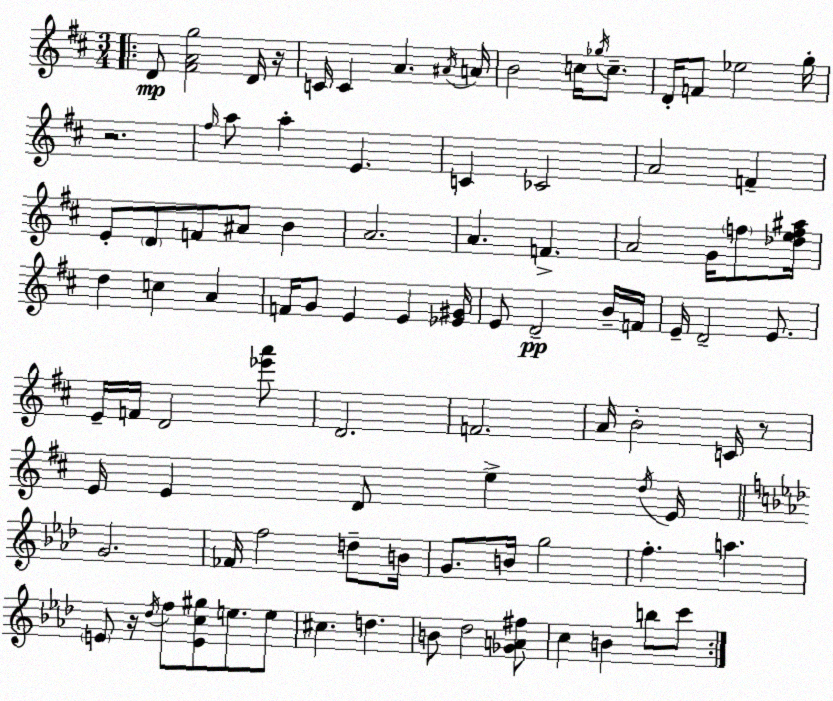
X:1
T:
M:3/4
L:1/8
K:D
|: !mp!D [FAg]4 D/2 z/2 | =C/2 =C2 A3 {/^A/2} =A/2 | B4 =c/2 {/_g/2} !tenuto!=c3/2 | .D/2 =F _e4 .g/2 |
z6 | {f/2} a .a2 E3 | =C2 _C4 | A4 !tenuto!=F2 |
.E D =F ^A B2 | A6 | A3 !accent!=F3 | A4 G/2 =f [_de=f^a]/2 |
d2 =c2 A2 | =F/2 G E2 E2 [_E^G]/2 | E !pp!!tenuto!D4 !tenuto!B/2 =F/2 | !tenuto!E/2 !tenuto!D4 E3/2 |
!tenuto!E/2 =F/2 D4 [_e'a'] | D6 | =F6 | A/2 .B4 =C/2 z |
E/2 E2 D !accent!e2 {/d/2} E/2 ||
K:Ab
G6 | _F/2 =f4 !tenuto!=d =B/2 | G3/2 =B/2 g4 | .f3 =a3 |
=E z/2 {/d/2} f [=Ec^g] =e3/2 =e | ^c3 =d3 | =B d4 [_G=A^f] | c2 =B2 =b c' :|